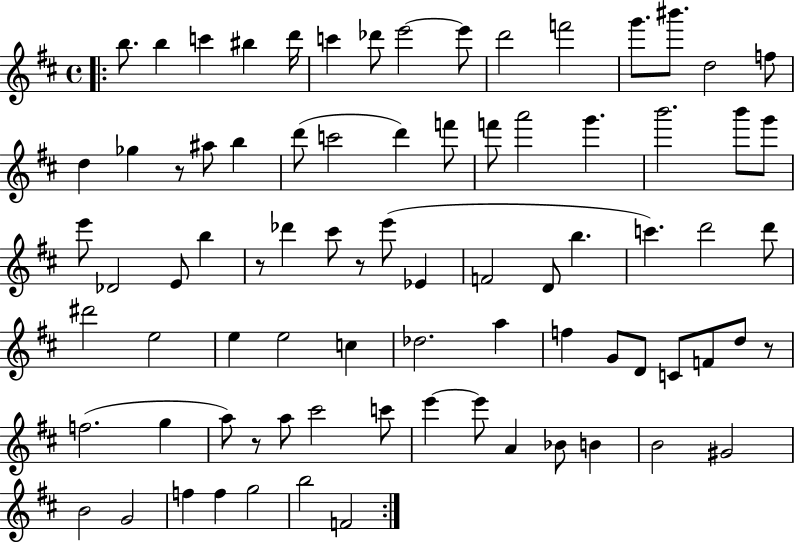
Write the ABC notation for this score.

X:1
T:
M:C
L:1/8
K:D
|: b3/2 b2 =c'2 ^b2 d'/2 | =c'2 _d' e'4- e' | d'4 =f'4 | g'3/2 ^b'3/2 d4 =f |
d2 _g2 z ^a b2 | (d' =c'4 d'2) =f' | =f' a'4 g'3 | b'6 b' g' |
e' _D4 E b2 | z _d'2 c' z (e' _E2 | =F4 D b3 | =c'3) d'4 d' |
^d'4 e4 | e2 e4 =c2 | _d6 a2 | =f2 G D =C =F d z |
(=f6 g2 | a) z a c'4 =c' | e'2- e' A2 _B =B2 | B4 ^G4 |
B4 G4 | =f2 =f2 g4 | b4 =F4 :|